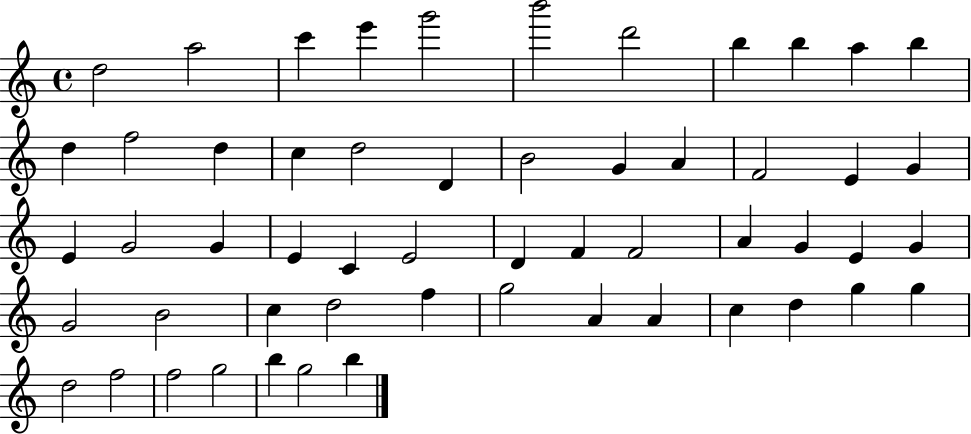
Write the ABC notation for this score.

X:1
T:
M:C
L:1/8
K:C
d4 a4 | c'2 e'2 g'4 | b'4 d'4 | b2 b2 a2 b2 |
d2 f4 d2 | c2 d4 D2 | B4 G2 A2 | F4 E2 G2 |
E2 G4 G2 | E2 C2 E4 | D2 F2 F4 | A2 G2 E2 G2 |
G4 B4 | c2 d4 f2 | g4 A2 A2 | c2 d2 g2 g2 |
d4 f4 | f4 g4 | b2 g4 b2 |]